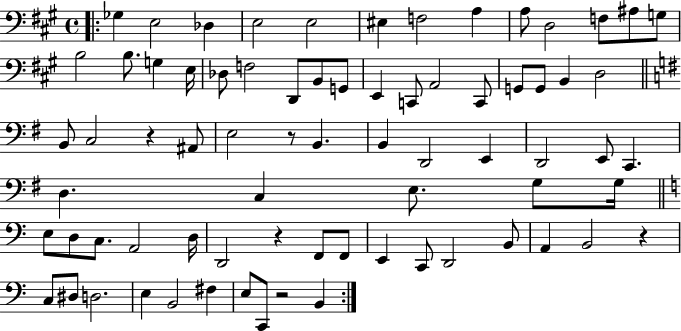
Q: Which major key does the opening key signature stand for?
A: A major